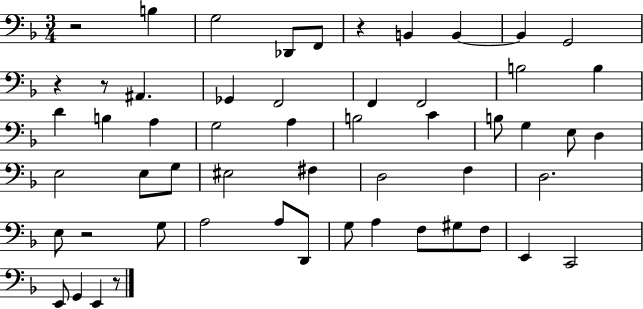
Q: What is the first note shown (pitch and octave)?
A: B3